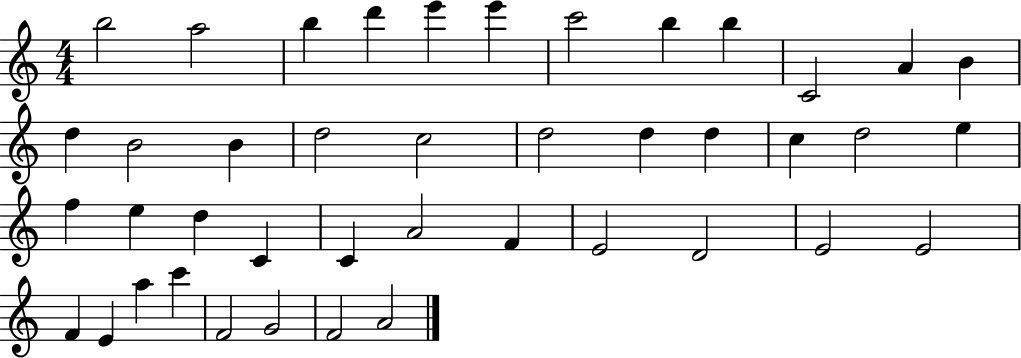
{
  \clef treble
  \numericTimeSignature
  \time 4/4
  \key c \major
  b''2 a''2 | b''4 d'''4 e'''4 e'''4 | c'''2 b''4 b''4 | c'2 a'4 b'4 | \break d''4 b'2 b'4 | d''2 c''2 | d''2 d''4 d''4 | c''4 d''2 e''4 | \break f''4 e''4 d''4 c'4 | c'4 a'2 f'4 | e'2 d'2 | e'2 e'2 | \break f'4 e'4 a''4 c'''4 | f'2 g'2 | f'2 a'2 | \bar "|."
}